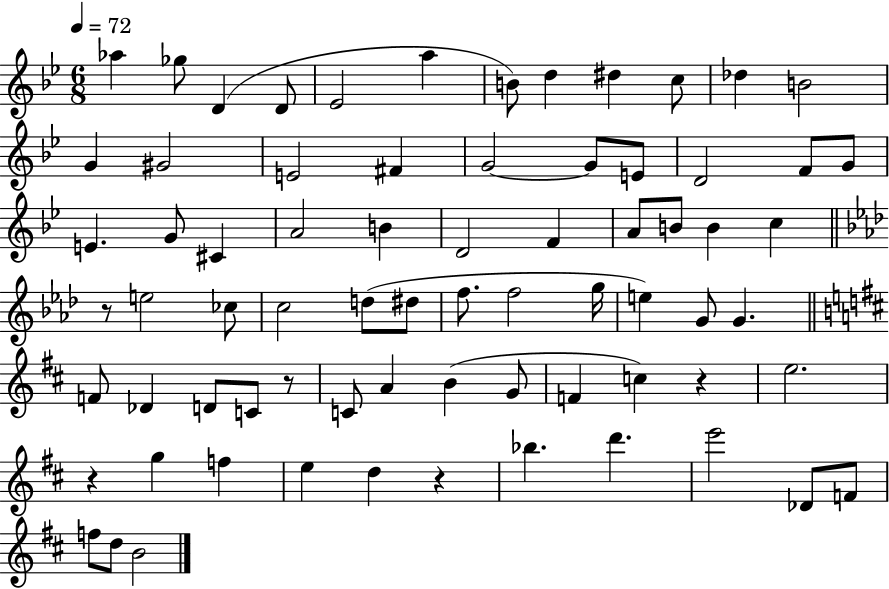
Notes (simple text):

Ab5/q Gb5/e D4/q D4/e Eb4/h A5/q B4/e D5/q D#5/q C5/e Db5/q B4/h G4/q G#4/h E4/h F#4/q G4/h G4/e E4/e D4/h F4/e G4/e E4/q. G4/e C#4/q A4/h B4/q D4/h F4/q A4/e B4/e B4/q C5/q R/e E5/h Cb5/e C5/h D5/e D#5/e F5/e. F5/h G5/s E5/q G4/e G4/q. F4/e Db4/q D4/e C4/e R/e C4/e A4/q B4/q G4/e F4/q C5/q R/q E5/h. R/q G5/q F5/q E5/q D5/q R/q Bb5/q. D6/q. E6/h Db4/e F4/e F5/e D5/e B4/h